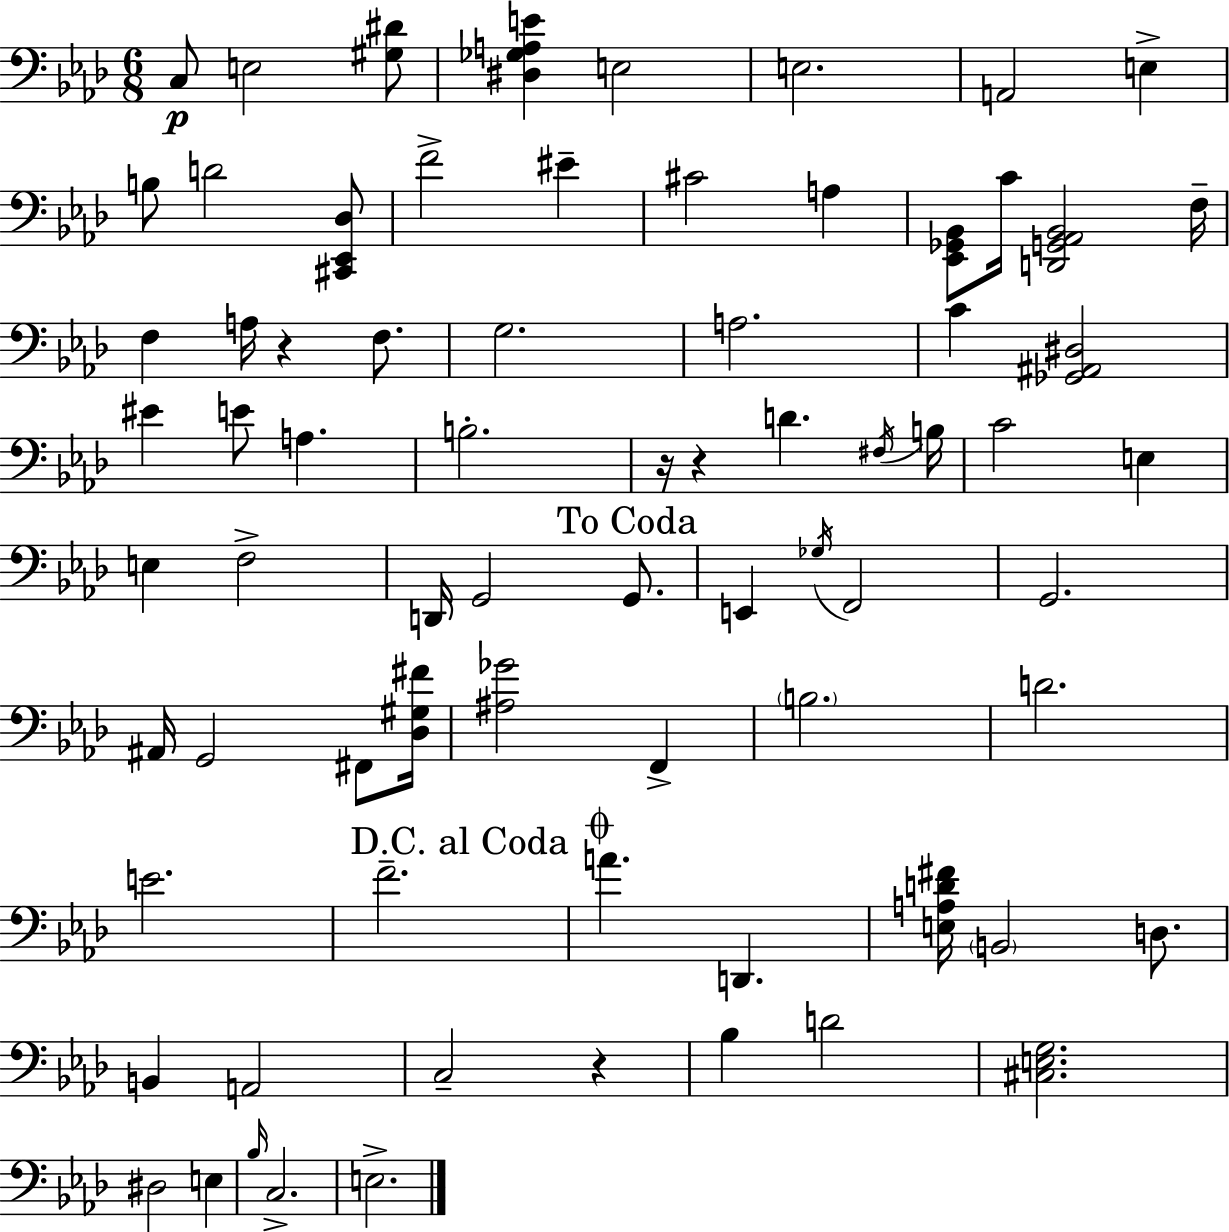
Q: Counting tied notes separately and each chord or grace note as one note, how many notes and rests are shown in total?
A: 74